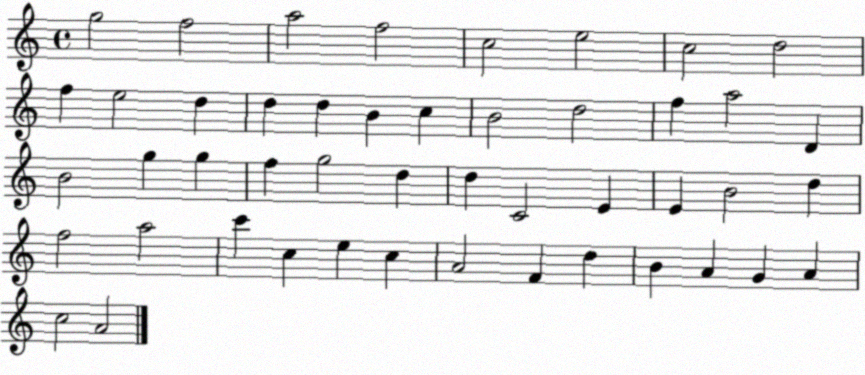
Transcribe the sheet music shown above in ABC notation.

X:1
T:
M:C
L:1/8
K:C
g4 f4 | a4 f4 | c4 e4 | c4 d4 |
f2 e4 d2 | d2 d2 B2 c2 | B4 d4 | f2 a4 D2 |
B4 g2 g2 | f2 g4 d2 | d2 C4 E2 | E2 B4 d2 |
f4 a4 | c'2 c2 e2 c2 | A4 F2 d2 | B2 A2 G2 A2 |
c4 A4 |]